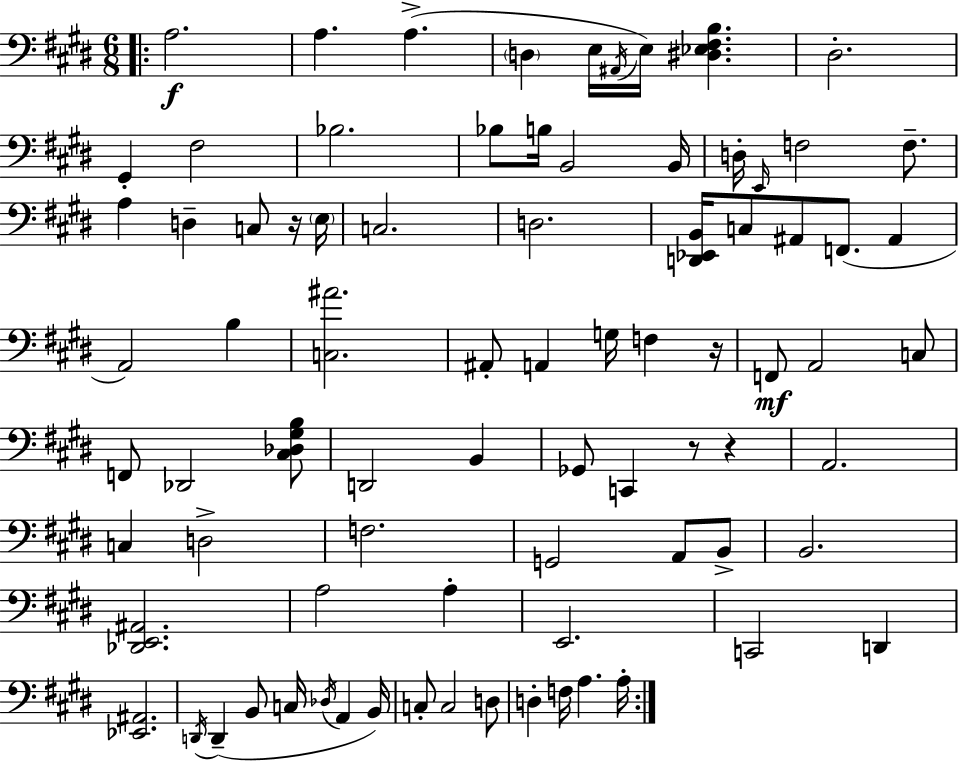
X:1
T:
M:6/8
L:1/8
K:E clef=bass
|: !f!A,6 | A,3 (!accent!A,3 | =D,2 E,/2 {/^A,,/2} E,/2) [^D,_E,F,B,]3 | .D,6 |
.G,,2 F,4 | _B,6 | _B, =B,/2 =B,,4 =B,,/2 | .=D,/2 {E,,/2} =F,4 !tenuto!=F,3/2 |
A,2 !tenuto!=D,2 =C, z/2 E,/2 | =C,6 | =D,6 | [=D,,_E,,B,,]/2 =C, ^A,, (=F,,3/2 ^A,,2 |
A,,4) B,2 | [=C,^A]6 | .^A,, =A,,2 =G,/2 =F,2 z/2 | !mf!=F,, A,,4 =C, |
=F,, _D,,4 [C,_D,G,B,] | =D,,4 B,,2 | _G,, =C,,2 z z2 | A,,6 |
=C,2 !accent!=D,4 | =F,6 | =G,,4 A,, !accent!B,, | B,,6 |
[_D,,E,,^A,,]6 | A,4 .A,2 | E,,6 | =C,,4 =D,,2 |
[_E,,^A,,]6 | {/=D,,/2} (!tenuto!=D,,2 B,, =C,/2 {/_D,/2} A,,2 B,,/2) | .=C, =C,4 =D, | .=D,2 =F,/2 A,3 .A,/2 :|